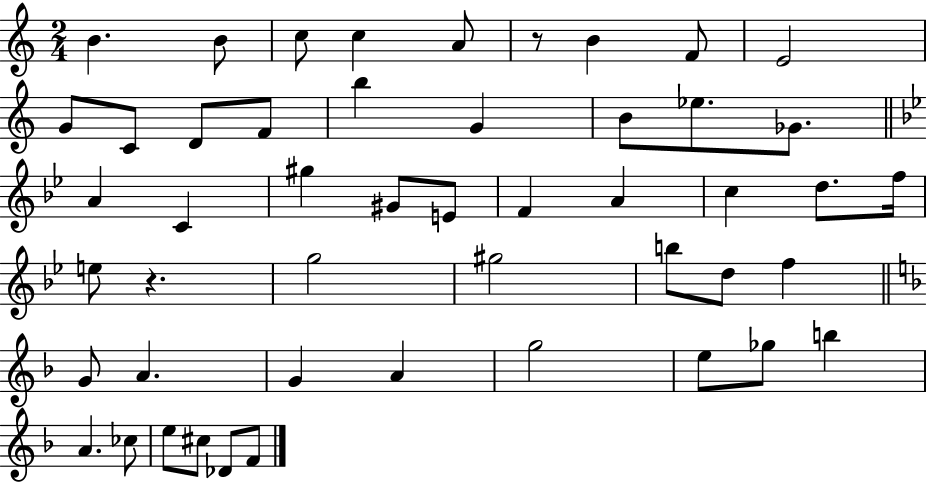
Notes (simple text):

B4/q. B4/e C5/e C5/q A4/e R/e B4/q F4/e E4/h G4/e C4/e D4/e F4/e B5/q G4/q B4/e Eb5/e. Gb4/e. A4/q C4/q G#5/q G#4/e E4/e F4/q A4/q C5/q D5/e. F5/s E5/e R/q. G5/h G#5/h B5/e D5/e F5/q G4/e A4/q. G4/q A4/q G5/h E5/e Gb5/e B5/q A4/q. Cb5/e E5/e C#5/e Db4/e F4/e